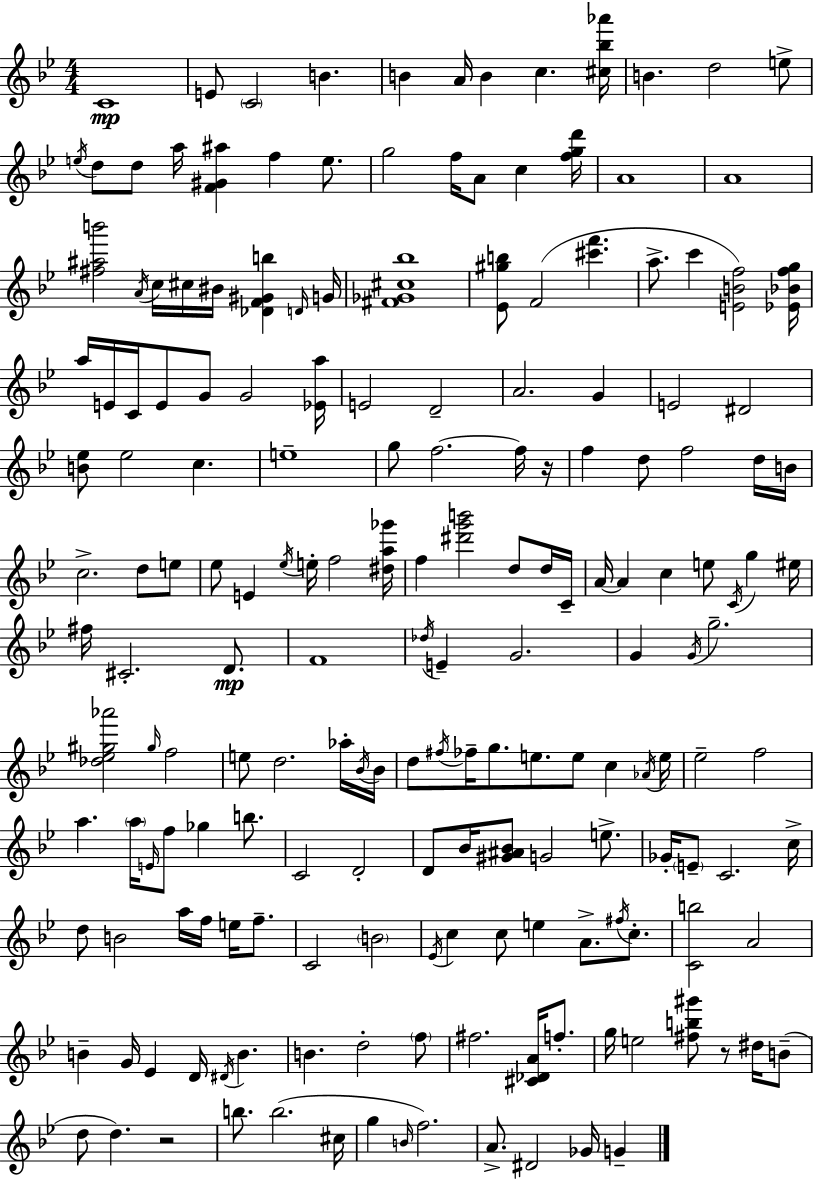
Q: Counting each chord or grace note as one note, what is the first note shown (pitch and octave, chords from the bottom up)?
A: C4